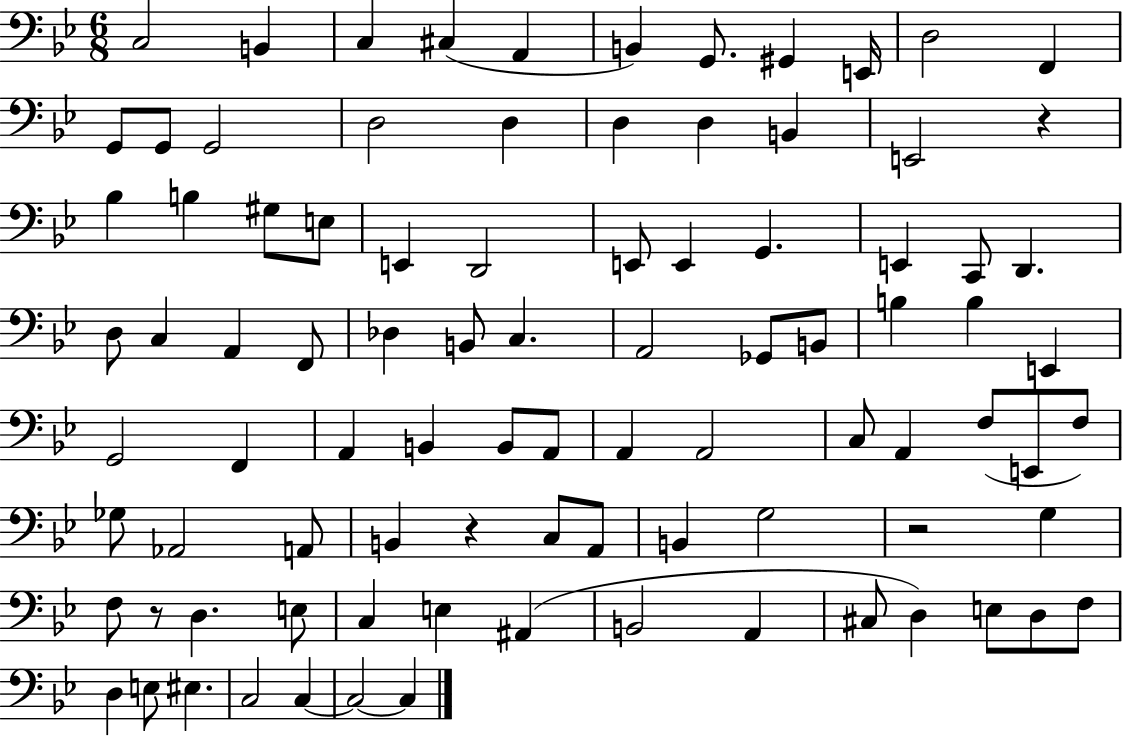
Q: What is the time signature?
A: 6/8